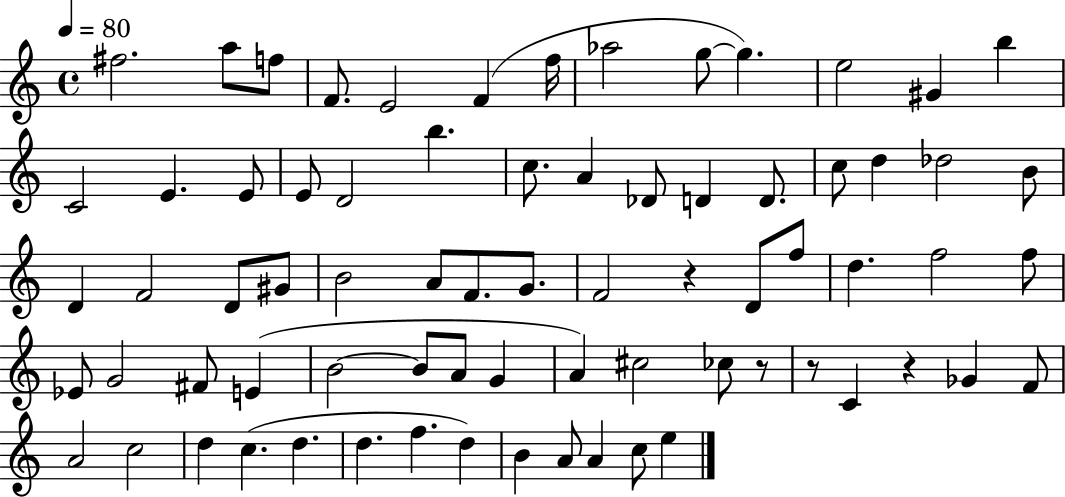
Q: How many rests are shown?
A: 4